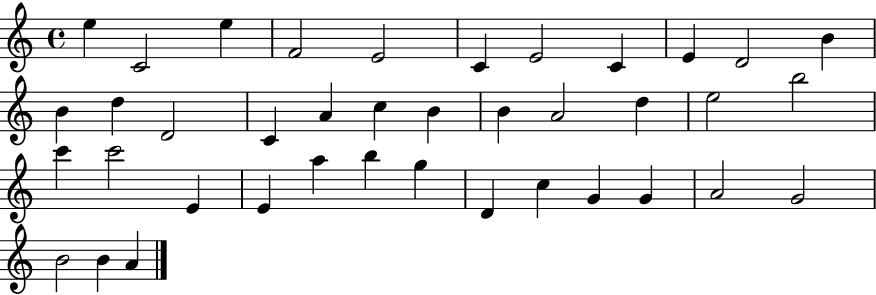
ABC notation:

X:1
T:
M:C
L:1/8
K:C
e2 C4 e2 | F4 E4 | C2 E4 C2 | E2 D4 B2 |
B2 d2 D4 | C2 A2 c2 B2 | B2 A4 d2 | e4 b4 |
c'2 c'4 E2 | E2 a2 b2 g2 | D2 c2 G2 G2 | A4 G4 |
B4 B2 A2 |]